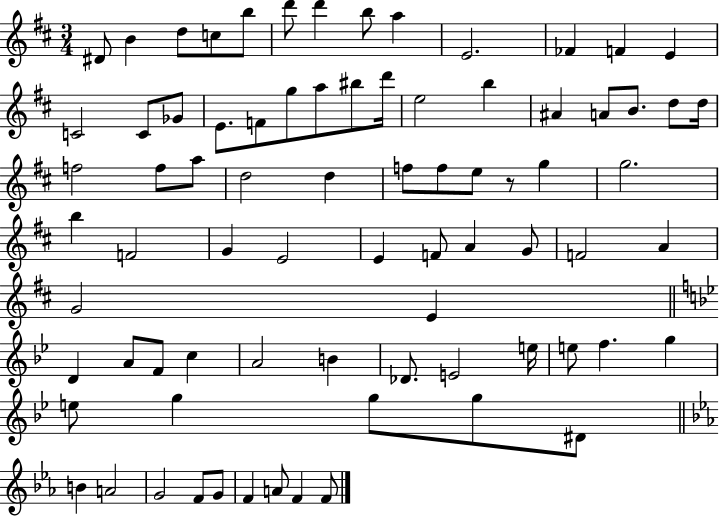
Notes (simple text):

D#4/e B4/q D5/e C5/e B5/e D6/e D6/q B5/e A5/q E4/h. Fb4/q F4/q E4/q C4/h C4/e Gb4/e E4/e. F4/e G5/e A5/e B#5/e D6/s E5/h B5/q A#4/q A4/e B4/e. D5/e D5/s F5/h F5/e A5/e D5/h D5/q F5/e F5/e E5/e R/e G5/q G5/h. B5/q F4/h G4/q E4/h E4/q F4/e A4/q G4/e F4/h A4/q G4/h E4/q D4/q A4/e F4/e C5/q A4/h B4/q Db4/e. E4/h E5/s E5/e F5/q. G5/q E5/e G5/q G5/e G5/e D#4/e B4/q A4/h G4/h F4/e G4/e F4/q A4/e F4/q F4/e